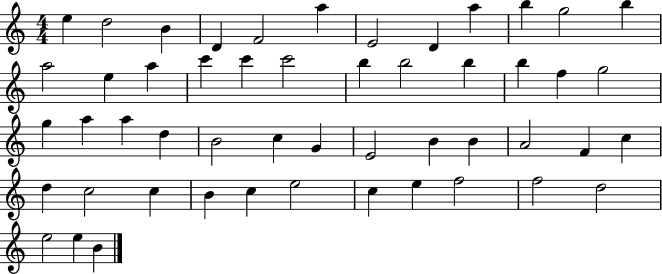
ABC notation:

X:1
T:
M:4/4
L:1/8
K:C
e2 d4 B2 | D2 F4 a2 | E4 D2 a2 | b2 g4 b2 |
a4 e2 a2 | c'2 c'2 c'4 | b2 b4 b2 | b2 f2 g4 |
g2 a2 a2 d2 | B4 c2 G2 | E4 B2 B2 | A4 F2 c2 |
d2 c4 c2 | B2 c2 e4 | c2 e2 f4 | f4 d4 |
e4 e2 B2 |]